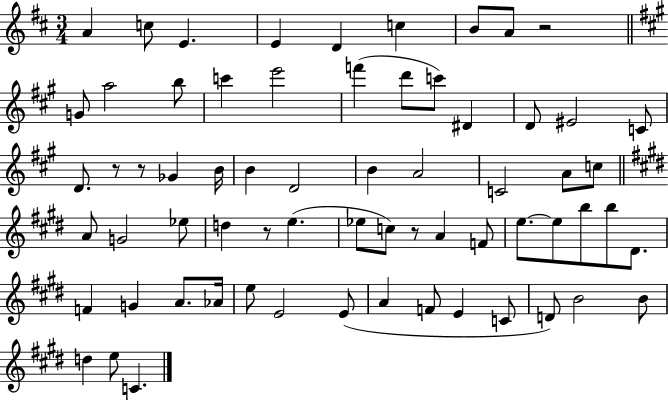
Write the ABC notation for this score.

X:1
T:
M:3/4
L:1/8
K:D
A2 =c E3 | E2 D2 =c2 | B A z4 ||
K:A
=G a4 b | =c'2 e'4 | (=f'2 d' =c') ^D2 | D ^E4 =C |
D3/2 z z _G2 B/2 | B2 D4 | B2 A4 | =C4 A =c ||
K:E
A =G4 _e | =d2 z (e3 | _e =c) z A2 =F | e3/2- e b b D3/2 |
=F2 =G2 A3/2 _A/2 | e E4 (E | A2 =F E2 =C | =D) B4 B |
=d2 e =C3 |]